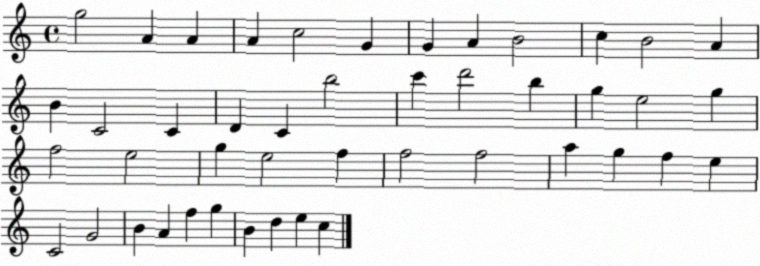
X:1
T:
M:C
L:1/8
K:C
g4 A2 A2 | A2 c4 G2 | G2 A2 B4 | c2 B4 A2 |
B2 C4 C2 | D2 C2 b4 | c'2 d'4 b2 | g2 e4 g2 |
f4 e4 | g2 e4 f2 | f4 f4 | a2 g2 f2 e2 |
C4 G4 | B2 A2 f2 g2 | B2 d2 e2 c2 |]